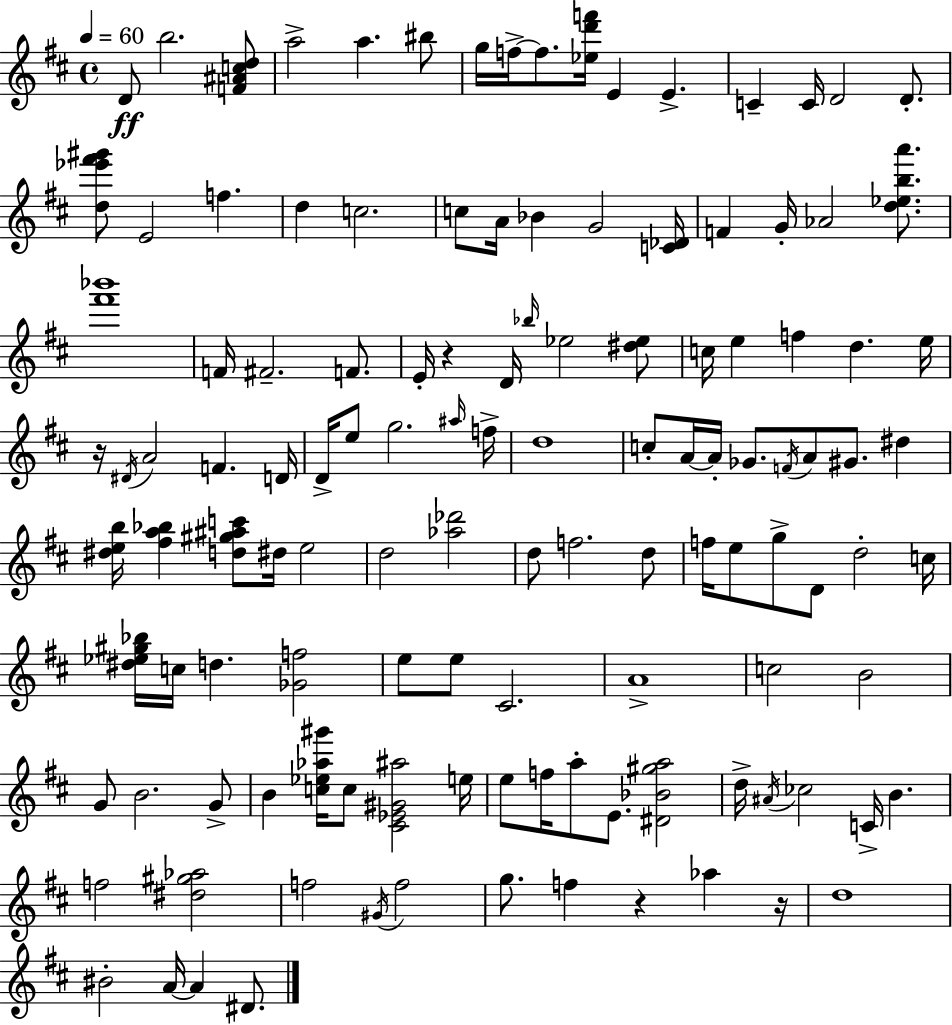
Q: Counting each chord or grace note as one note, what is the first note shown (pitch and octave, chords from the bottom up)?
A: D4